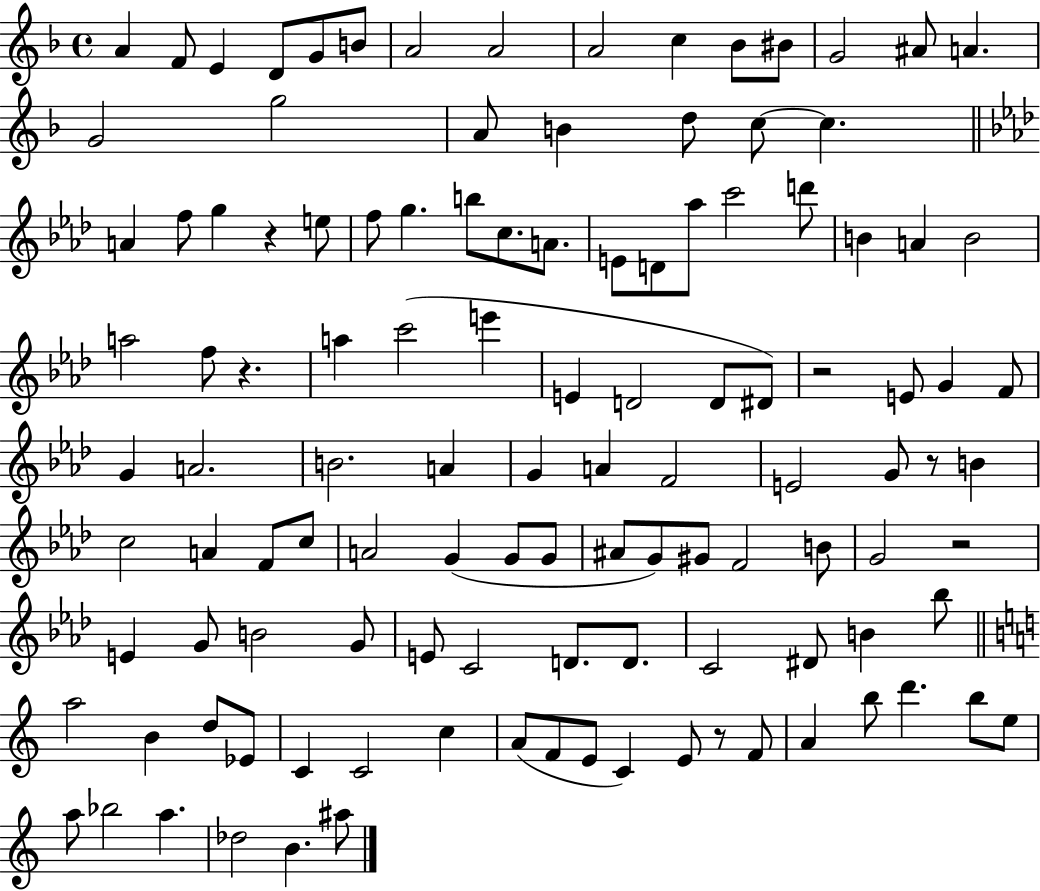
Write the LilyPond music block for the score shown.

{
  \clef treble
  \time 4/4
  \defaultTimeSignature
  \key f \major
  a'4 f'8 e'4 d'8 g'8 b'8 | a'2 a'2 | a'2 c''4 bes'8 bis'8 | g'2 ais'8 a'4. | \break g'2 g''2 | a'8 b'4 d''8 c''8~ c''4. | \bar "||" \break \key aes \major a'4 f''8 g''4 r4 e''8 | f''8 g''4. b''8 c''8. a'8. | e'8 d'8 aes''8 c'''2 d'''8 | b'4 a'4 b'2 | \break a''2 f''8 r4. | a''4 c'''2( e'''4 | e'4 d'2 d'8 dis'8) | r2 e'8 g'4 f'8 | \break g'4 a'2. | b'2. a'4 | g'4 a'4 f'2 | e'2 g'8 r8 b'4 | \break c''2 a'4 f'8 c''8 | a'2 g'4( g'8 g'8 | ais'8 g'8) gis'8 f'2 b'8 | g'2 r2 | \break e'4 g'8 b'2 g'8 | e'8 c'2 d'8. d'8. | c'2 dis'8 b'4 bes''8 | \bar "||" \break \key a \minor a''2 b'4 d''8 ees'8 | c'4 c'2 c''4 | a'8( f'8 e'8 c'4) e'8 r8 f'8 | a'4 b''8 d'''4. b''8 e''8 | \break a''8 bes''2 a''4. | des''2 b'4. ais''8 | \bar "|."
}